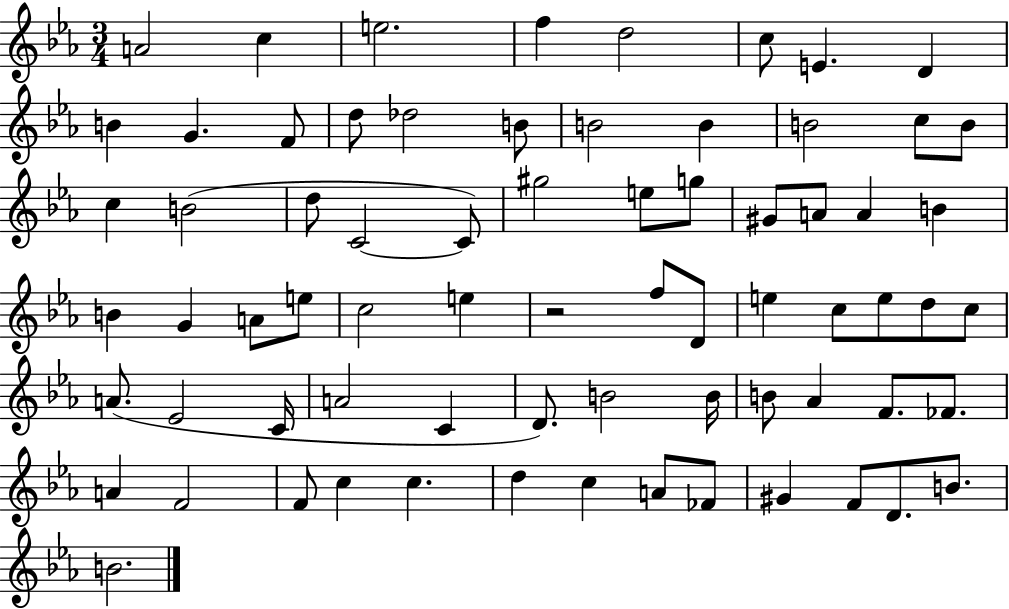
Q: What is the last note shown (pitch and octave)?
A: B4